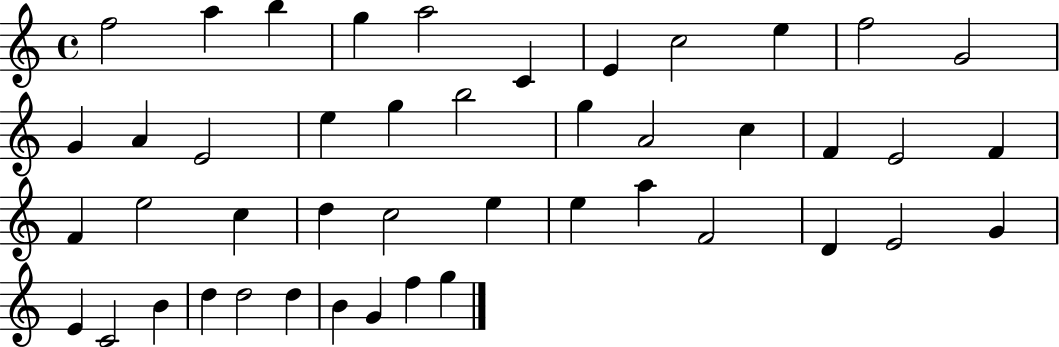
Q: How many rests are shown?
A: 0